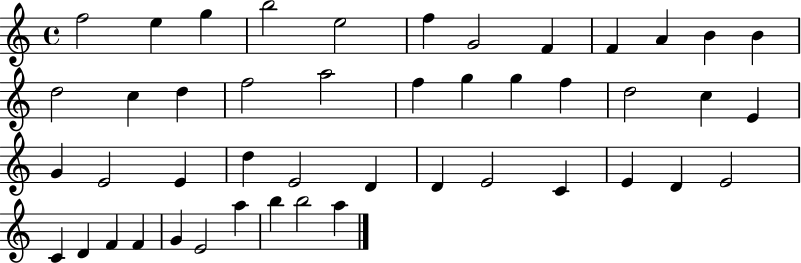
F5/h E5/q G5/q B5/h E5/h F5/q G4/h F4/q F4/q A4/q B4/q B4/q D5/h C5/q D5/q F5/h A5/h F5/q G5/q G5/q F5/q D5/h C5/q E4/q G4/q E4/h E4/q D5/q E4/h D4/q D4/q E4/h C4/q E4/q D4/q E4/h C4/q D4/q F4/q F4/q G4/q E4/h A5/q B5/q B5/h A5/q